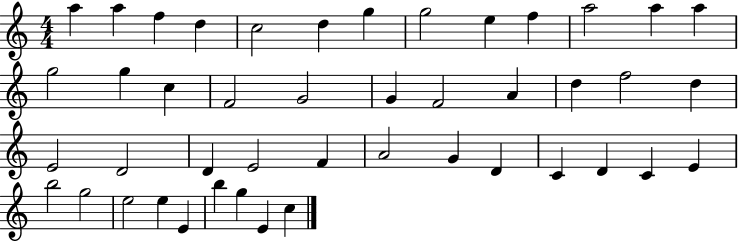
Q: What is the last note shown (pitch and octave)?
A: C5